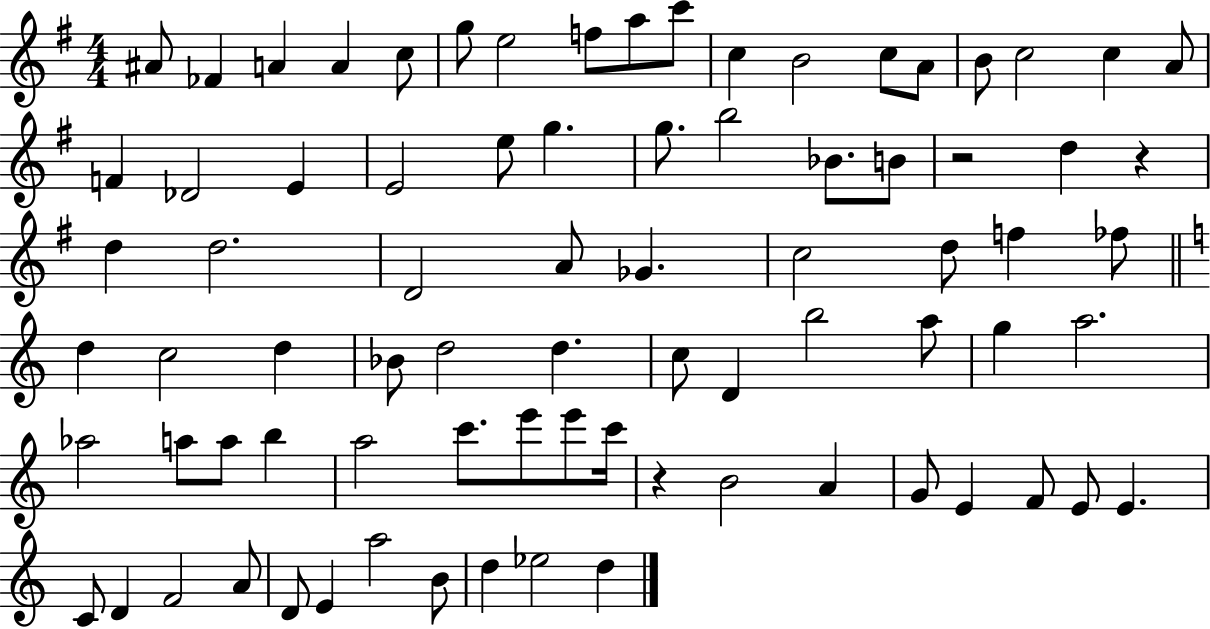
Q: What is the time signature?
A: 4/4